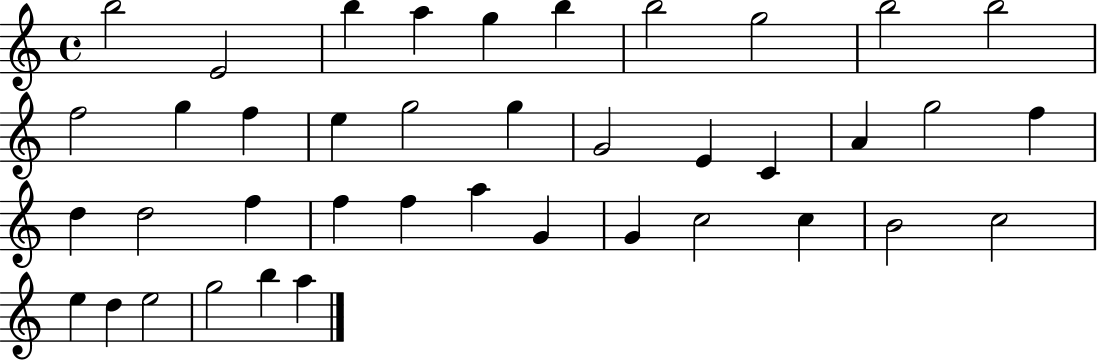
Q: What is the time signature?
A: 4/4